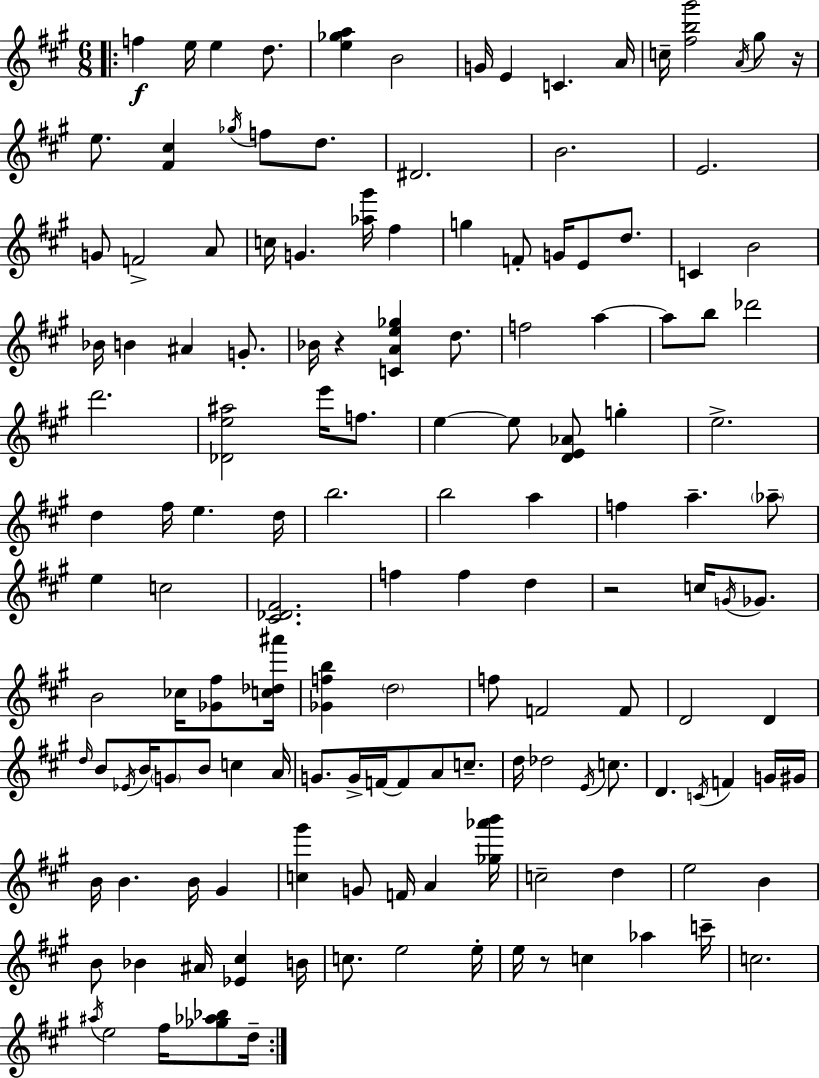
F5/q E5/s E5/q D5/e. [E5,Gb5,A5]/q B4/h G4/s E4/q C4/q. A4/s C5/s [F#5,B5,G#6]/h {A4/s} G#5/e R/s E5/e. [F#4,C#5]/q {Gb5/s} F5/e D5/e. D#4/h. B4/h. E4/h. G4/e F4/h A4/e C5/s G4/q. [Ab5,G#6]/s F#5/q G5/q F4/e G4/s E4/e D5/e. C4/q B4/h Bb4/s B4/q A#4/q G4/e. Bb4/s R/q [C4,A4,E5,Gb5]/q D5/e. F5/h A5/q A5/e B5/e Db6/h D6/h. [Db4,E5,A#5]/h E6/s F5/e. E5/q E5/e [D4,E4,Ab4]/e G5/q E5/h. D5/q F#5/s E5/q. D5/s B5/h. B5/h A5/q F5/q A5/q. Ab5/e E5/q C5/h [C#4,Db4,F#4]/h. F5/q F5/q D5/q R/h C5/s {G4/s} Gb4/e. B4/h Cb5/s [Gb4,F#5]/e [C5,Db5,A#6]/s [Gb4,F5,B5]/q D5/h F5/e F4/h F4/e D4/h D4/q {D5/s} B4/e {Eb4/s} B4/s G4/e B4/e C5/q A4/s G4/e. G4/s F4/s F4/e A4/e C5/e. D5/s Db5/h {E4/s} C5/e. D4/q. {C4/s} F4/q G4/s G#4/s B4/s B4/q. B4/s G#4/q [C5,G#6]/q G4/e F4/s A4/q [Gb5,Ab6,B6]/s C5/h D5/q E5/h B4/q B4/e Bb4/q A#4/s [Eb4,C#5]/q B4/s C5/e. E5/h E5/s E5/s R/e C5/q Ab5/q C6/s C5/h. {A#5/s} E5/h F#5/s [Gb5,Ab5,Bb5]/e D5/s